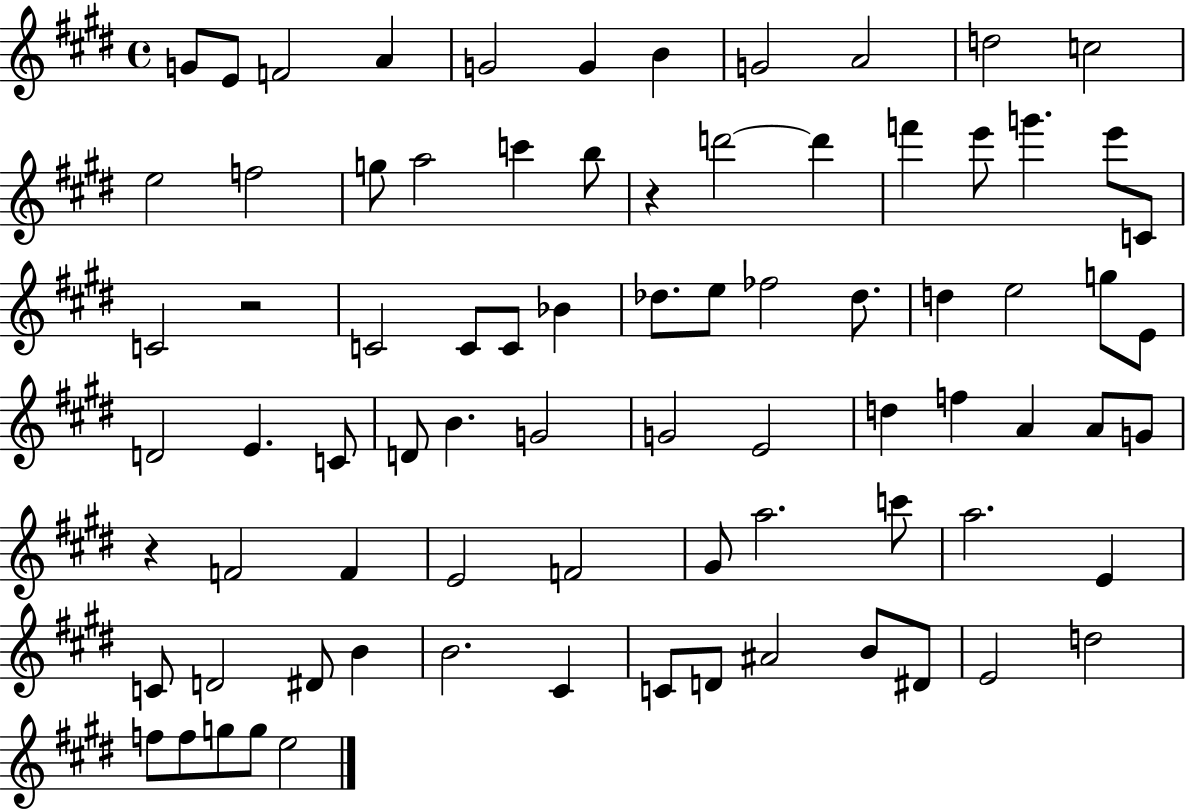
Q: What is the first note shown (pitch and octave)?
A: G4